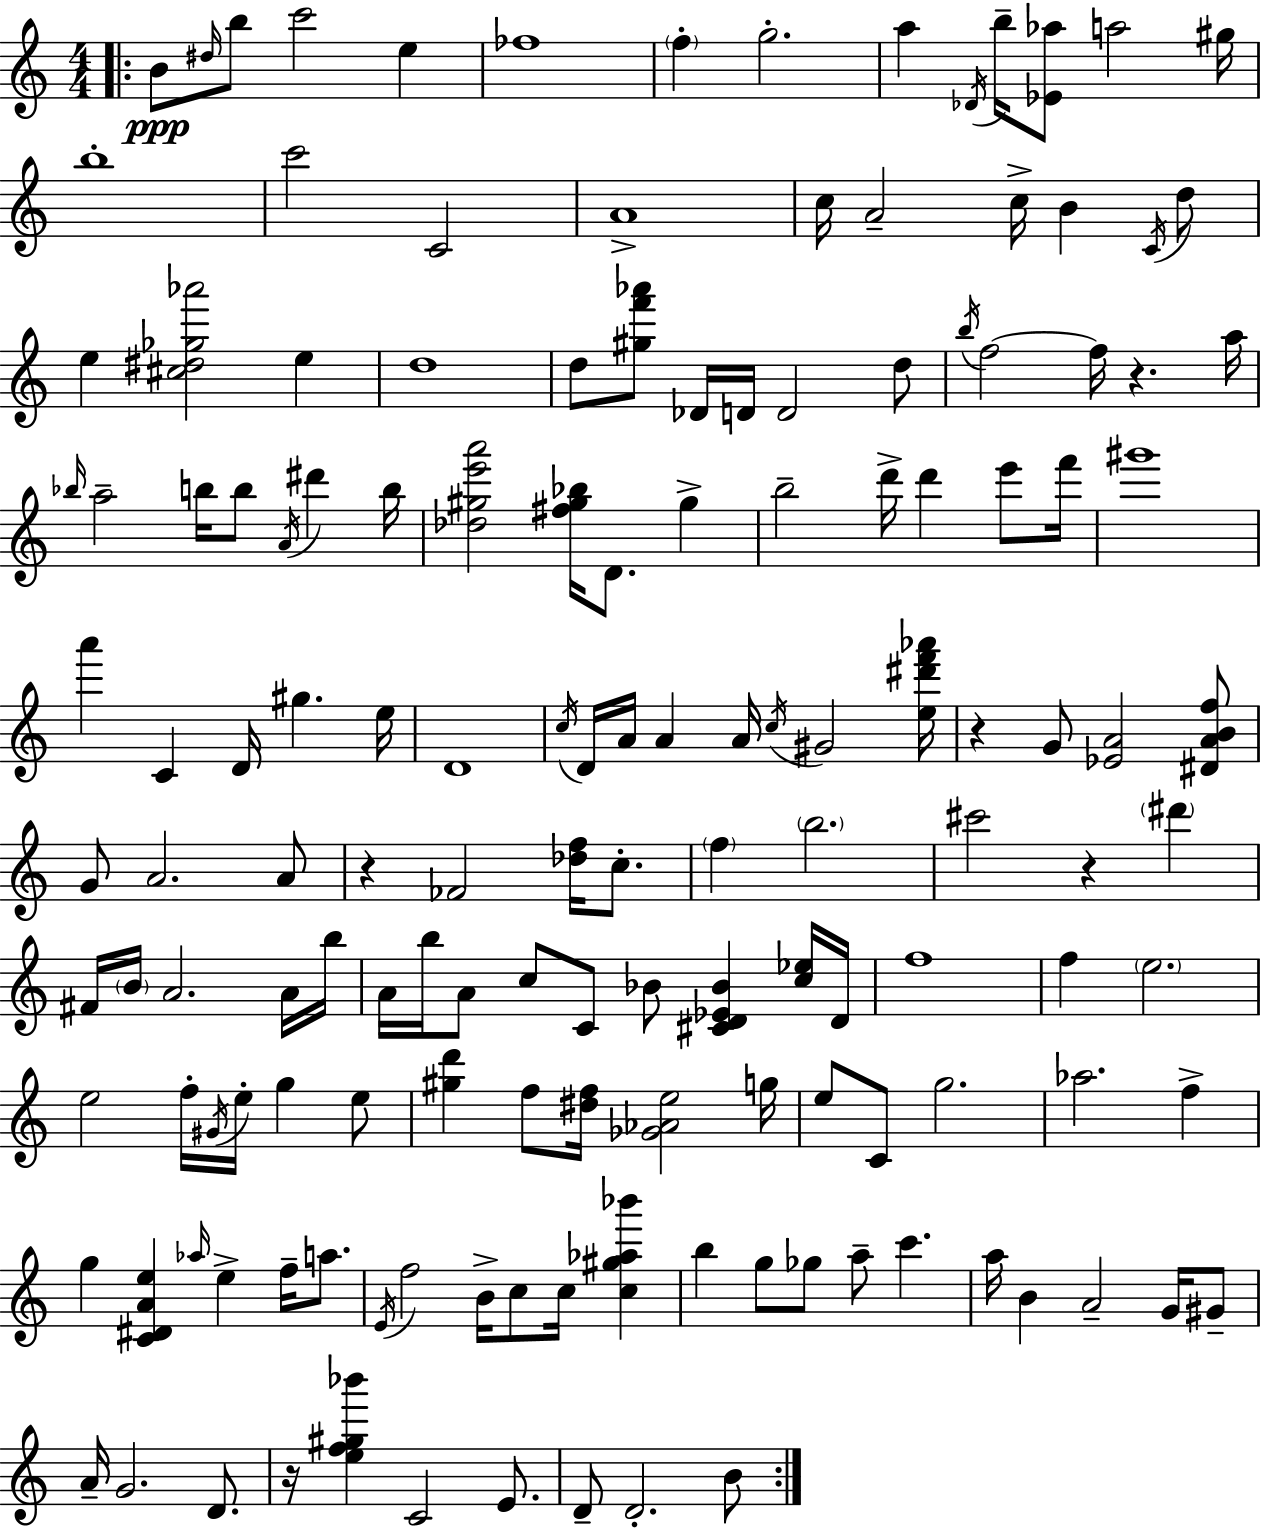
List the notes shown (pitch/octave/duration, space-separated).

B4/e {D#5/s} B5/e C6/h E5/q Fb5/w F5/q G5/h. A5/q {Db4/s} B5/s [Eb4,Ab5]/e A5/h G#5/s B5/w C6/h C4/h A4/w C5/s A4/h C5/s B4/q {C4/s} D5/e E5/q [C#5,D#5,Gb5,Ab6]/h E5/q D5/w D5/e [G#5,F6,Ab6]/e Db4/s D4/s D4/h D5/e {B5/s} F5/h F5/s R/q. A5/s {Bb5/s} A5/h B5/s B5/e {A4/s} D#6/q B5/s [Db5,G#5,E6,A6]/h [F#5,G#5,Bb5]/s D4/e. G#5/q B5/h D6/s D6/q E6/e F6/s G#6/w A6/q C4/q D4/s G#5/q. E5/s D4/w {C5/s} D4/s A4/s A4/q A4/s {C5/s} G#4/h [E5,D#6,F6,Ab6]/s R/q G4/e [Eb4,A4]/h [D#4,A4,B4,F5]/e G4/e A4/h. A4/e R/q Fb4/h [Db5,F5]/s C5/e. F5/q B5/h. C#6/h R/q D#6/q F#4/s B4/s A4/h. A4/s B5/s A4/s B5/s A4/e C5/e C4/e Bb4/e [C#4,D4,Eb4,Bb4]/q [C5,Eb5]/s D4/s F5/w F5/q E5/h. E5/h F5/s {G#4/s} E5/s G5/q E5/e [G#5,D6]/q F5/e [D#5,F5]/s [Gb4,Ab4,E5]/h G5/s E5/e C4/e G5/h. Ab5/h. F5/q G5/q [C4,D#4,A4,E5]/q {Ab5/s} E5/q F5/s A5/e. {E4/s} F5/h B4/s C5/e C5/s [C5,G#5,Ab5,Bb6]/q B5/q G5/e Gb5/e A5/e C6/q. A5/s B4/q A4/h G4/s G#4/e A4/s G4/h. D4/e. R/s [E5,F5,G#5,Bb6]/q C4/h E4/e. D4/e D4/h. B4/e